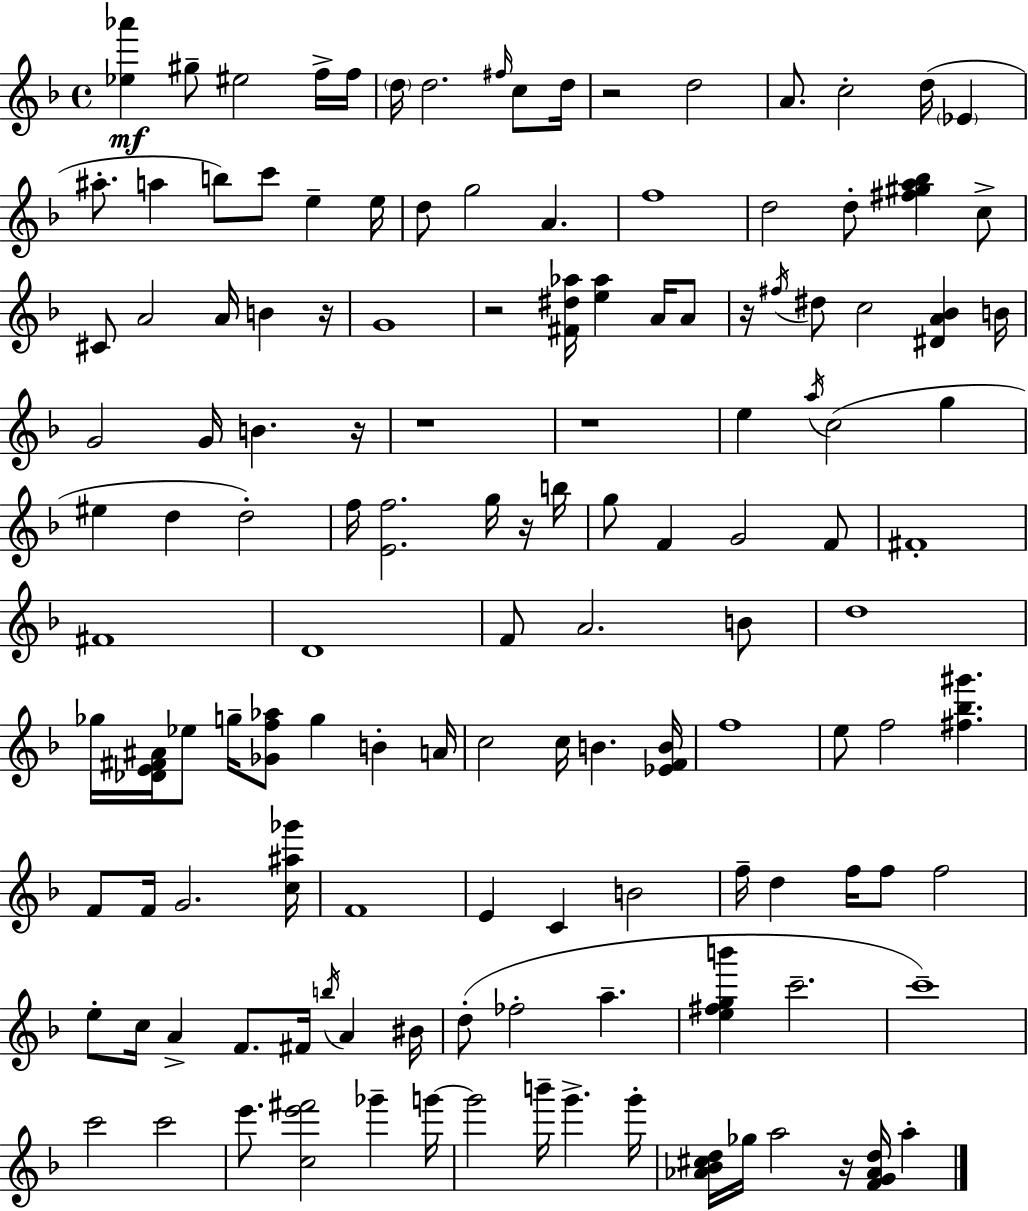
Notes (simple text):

[Eb5,Ab6]/q G#5/e E#5/h F5/s F5/s D5/s D5/h. {F#5/s} C5/e D5/s R/h D5/h A4/e. C5/h D5/s Eb4/q A#5/e. A5/q B5/e C6/e E5/q E5/s D5/e G5/h A4/q. F5/w D5/h D5/e [F#5,G#5,A5,Bb5]/q C5/e C#4/e A4/h A4/s B4/q R/s G4/w R/h [F#4,D#5,Ab5]/s [E5,Ab5]/q A4/s A4/e R/s {F#5/s} D#5/e C5/h [D#4,A4,Bb4]/q B4/s G4/h G4/s B4/q. R/s R/w R/w E5/q {A5/s} C5/h G5/q E#5/q D5/q D5/h F5/s [E4,F5]/h. G5/s R/s B5/s G5/e F4/q G4/h F4/e F#4/w F#4/w D4/w F4/e A4/h. B4/e D5/w Gb5/s [Db4,E4,F#4,A#4]/s Eb5/e G5/s [Gb4,F5,Ab5]/e G5/q B4/q A4/s C5/h C5/s B4/q. [Eb4,F4,B4]/s F5/w E5/e F5/h [F#5,Bb5,G#6]/q. F4/e F4/s G4/h. [C5,A#5,Gb6]/s F4/w E4/q C4/q B4/h F5/s D5/q F5/s F5/e F5/h E5/e C5/s A4/q F4/e. F#4/s {B5/s} A4/q B#4/s D5/e Fb5/h A5/q. [E5,F#5,G5,B6]/q C6/h. C6/w C6/h C6/h E6/e. [C5,E6,F#6]/h Gb6/q G6/s G6/h B6/s G6/q. G6/s [Ab4,Bb4,C#5,D5]/s Gb5/s A5/h R/s [F4,G4,Ab4,D5]/s A5/q